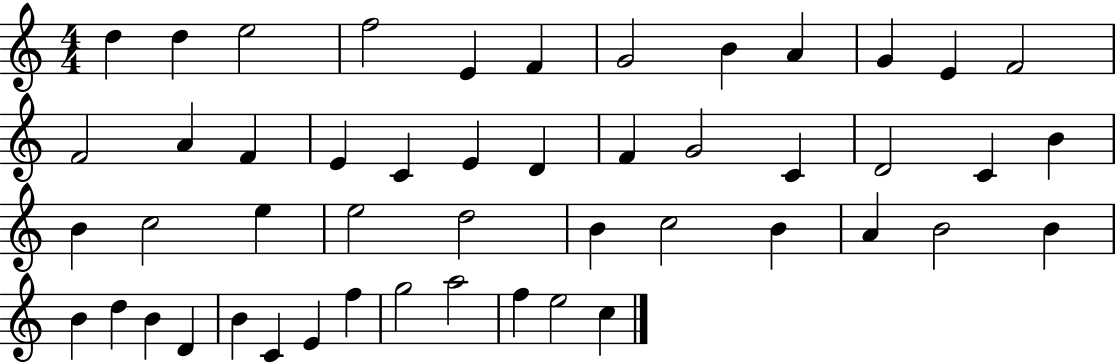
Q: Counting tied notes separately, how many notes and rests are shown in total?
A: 49